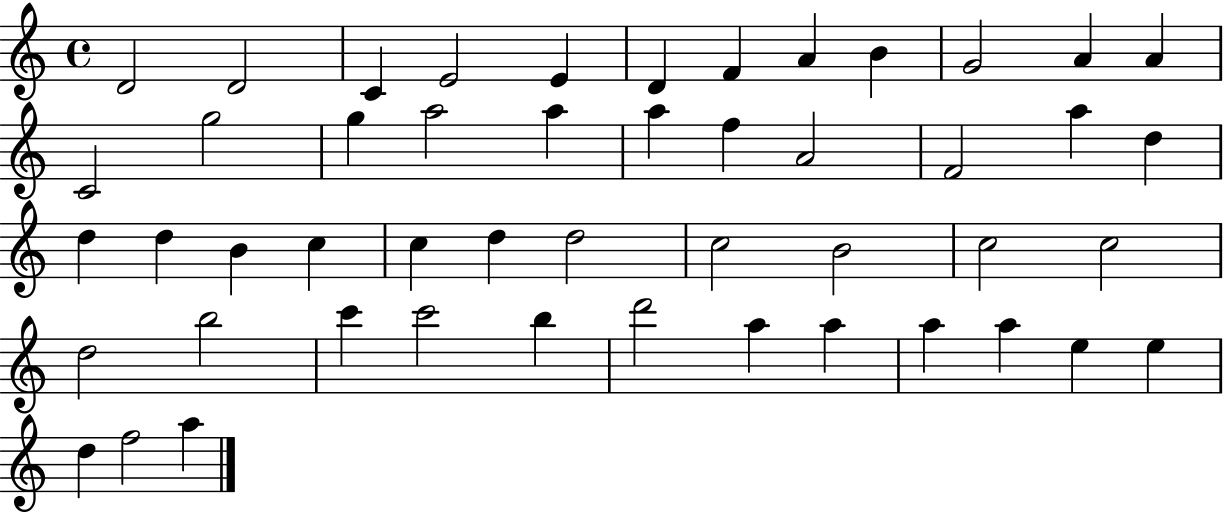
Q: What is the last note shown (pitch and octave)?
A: A5